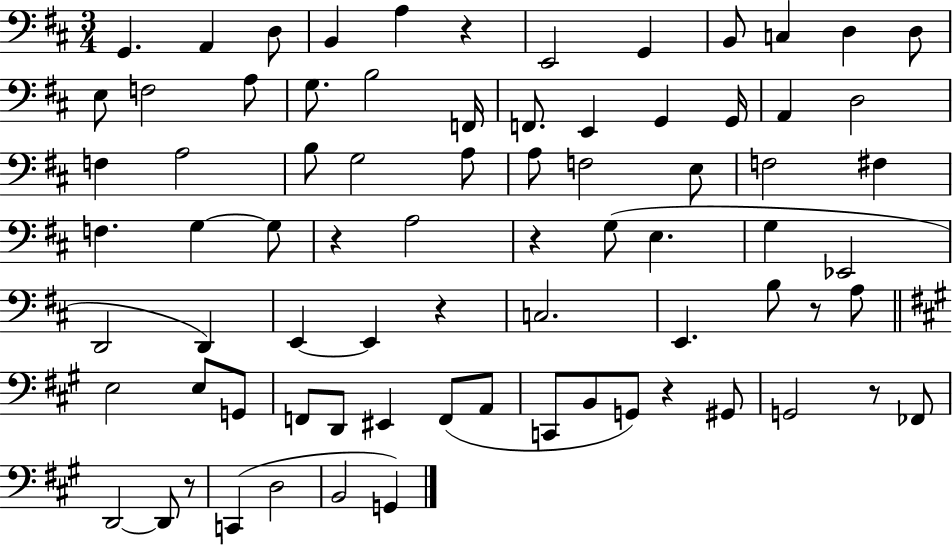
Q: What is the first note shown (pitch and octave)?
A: G2